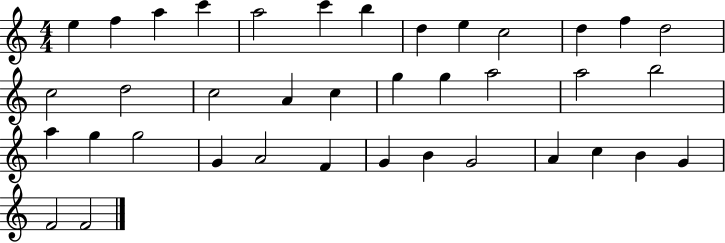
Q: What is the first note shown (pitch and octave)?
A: E5